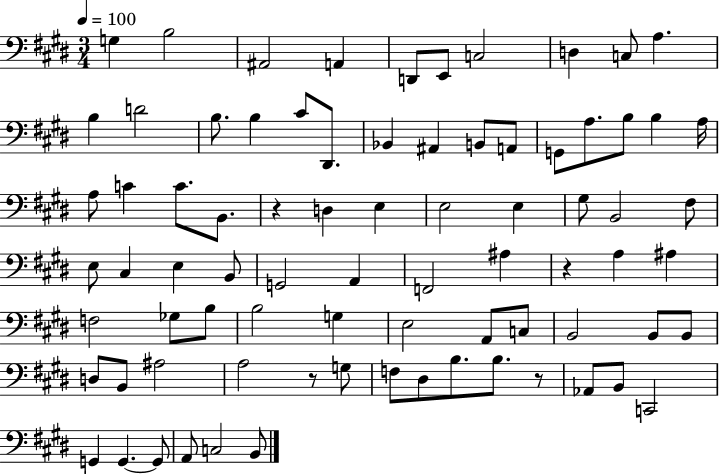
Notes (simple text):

G3/q B3/h A#2/h A2/q D2/e E2/e C3/h D3/q C3/e A3/q. B3/q D4/h B3/e. B3/q C#4/e D#2/e. Bb2/q A#2/q B2/e A2/e G2/e A3/e. B3/e B3/q A3/s A3/e C4/q C4/e. B2/e. R/q D3/q E3/q E3/h E3/q G#3/e B2/h F#3/e E3/e C#3/q E3/q B2/e G2/h A2/q F2/h A#3/q R/q A3/q A#3/q F3/h Gb3/e B3/e B3/h G3/q E3/h A2/e C3/e B2/h B2/e B2/e D3/e B2/e A#3/h A3/h R/e G3/e F3/e D#3/e B3/e. B3/e. R/e Ab2/e B2/e C2/h G2/q G2/q. G2/e A2/e C3/h B2/e